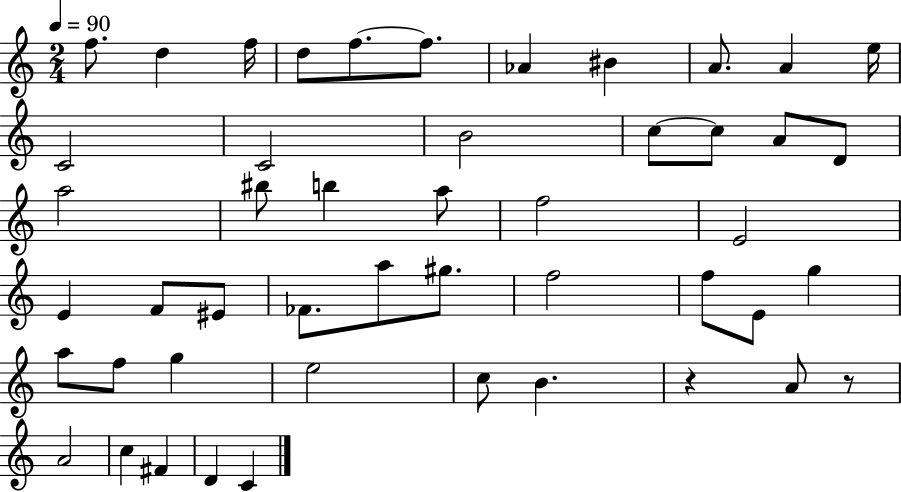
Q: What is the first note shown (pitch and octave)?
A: F5